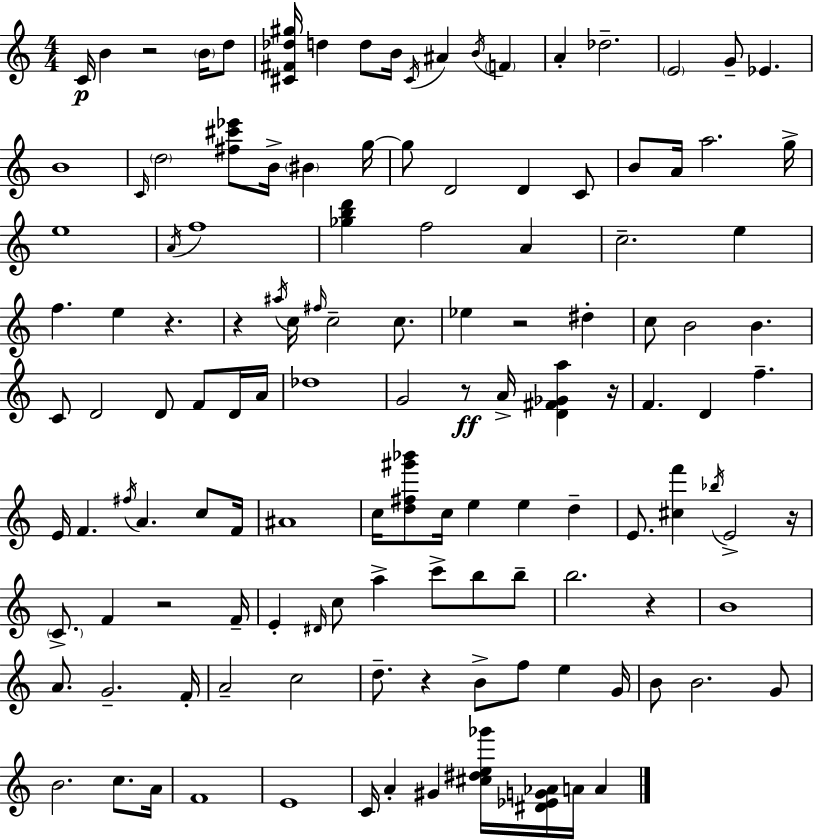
{
  \clef treble
  \numericTimeSignature
  \time 4/4
  \key c \major
  c'16\p b'4 r2 \parenthesize b'16 d''8 | <cis' fis' des'' gis''>16 d''4 d''8 b'16 \acciaccatura { cis'16 } ais'4 \acciaccatura { b'16 } \parenthesize f'4 | a'4-. des''2.-- | \parenthesize e'2 g'8-- ees'4. | \break b'1 | \grace { c'16 } \parenthesize d''2 <fis'' cis''' ees'''>8 b'16-> \parenthesize bis'4 g''16~ | g''8 d'2 d'4 c'8 | b'8 a'16 a''2. g''16-> | \break e''1 | \acciaccatura { a'16 } f''1 | <ges'' b'' d'''>4 f''2 a'4 | c''2.-- e''4 | \break f''4. e''4 r4. | r4 \acciaccatura { ais''16 } c''16 \grace { fis''16 } c''2-- c''8. | ees''4 r2 dis''4-. | c''8 b'2 b'4. | \break c'8 d'2 d'8 f'8 d'16 a'16 | des''1 | g'2 r8\ff a'16-> <d' fis' ges' a''>4 r16 | f'4. d'4 f''4.-- | \break e'16 f'4. \acciaccatura { fis''16 } a'4. c''8 f'16 | ais'1 | c''16 <d'' fis'' gis''' bes'''>8 c''16 e''4 e''4 d''4-- | e'8. <cis'' f'''>4 \acciaccatura { bes''16 } e'2-> r16 | \break \parenthesize c'8.-> f'4 r2 f'16-- | e'4-. \grace { dis'16 } c''8 a''4-> c'''8-> b''8 b''8-- | b''2. r4 | b'1 | \break a'8. g'2.-- f'16-. | a'2-- c''2 | d''8.-- r4 b'8-> f''8 e''4 g'16 | b'8 b'2. g'8 | \break b'2. c''8. a'16 | f'1 | e'1 | c'16 a'4-. gis'4 <cis'' dis'' e'' ges'''>16 <dis' ees' g' aes'>16 a'16 a'4 | \break \bar "|."
}